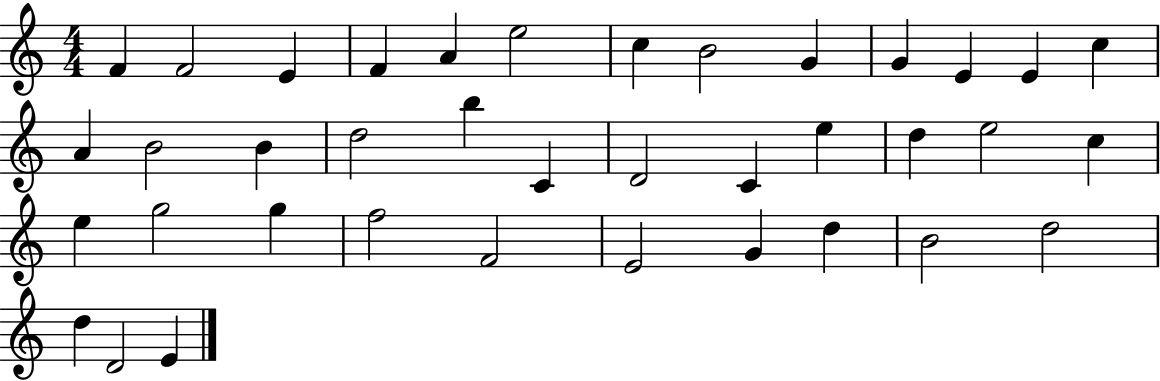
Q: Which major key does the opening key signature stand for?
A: C major